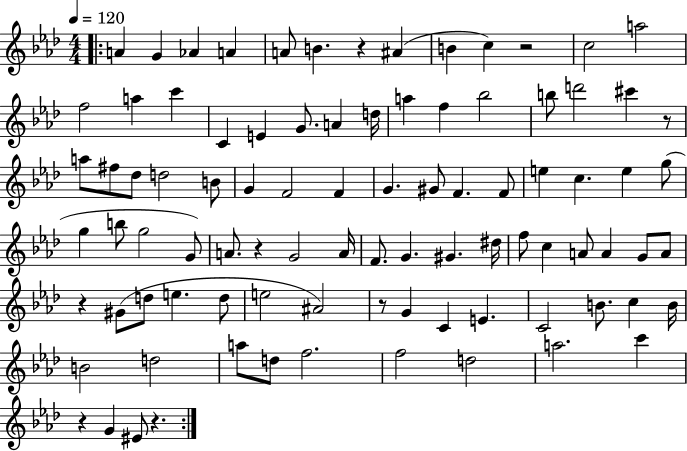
A4/q G4/q Ab4/q A4/q A4/e B4/q. R/q A#4/q B4/q C5/q R/h C5/h A5/h F5/h A5/q C6/q C4/q E4/q G4/e. A4/q D5/s A5/q F5/q Bb5/h B5/e D6/h C#6/q R/e A5/e F#5/e Db5/e D5/h B4/e G4/q F4/h F4/q G4/q. G#4/e F4/q. F4/e E5/q C5/q. E5/q G5/e G5/q B5/e G5/h G4/e A4/e. R/q G4/h A4/s F4/e. G4/q. G#4/q. D#5/s F5/e C5/q A4/e A4/q G4/e A4/e R/q G#4/e D5/e E5/q. D5/e E5/h A#4/h R/e G4/q C4/q E4/q. C4/h B4/e. C5/q B4/s B4/h D5/h A5/e D5/e F5/h. F5/h D5/h A5/h. C6/q R/q G4/q E#4/e R/q.